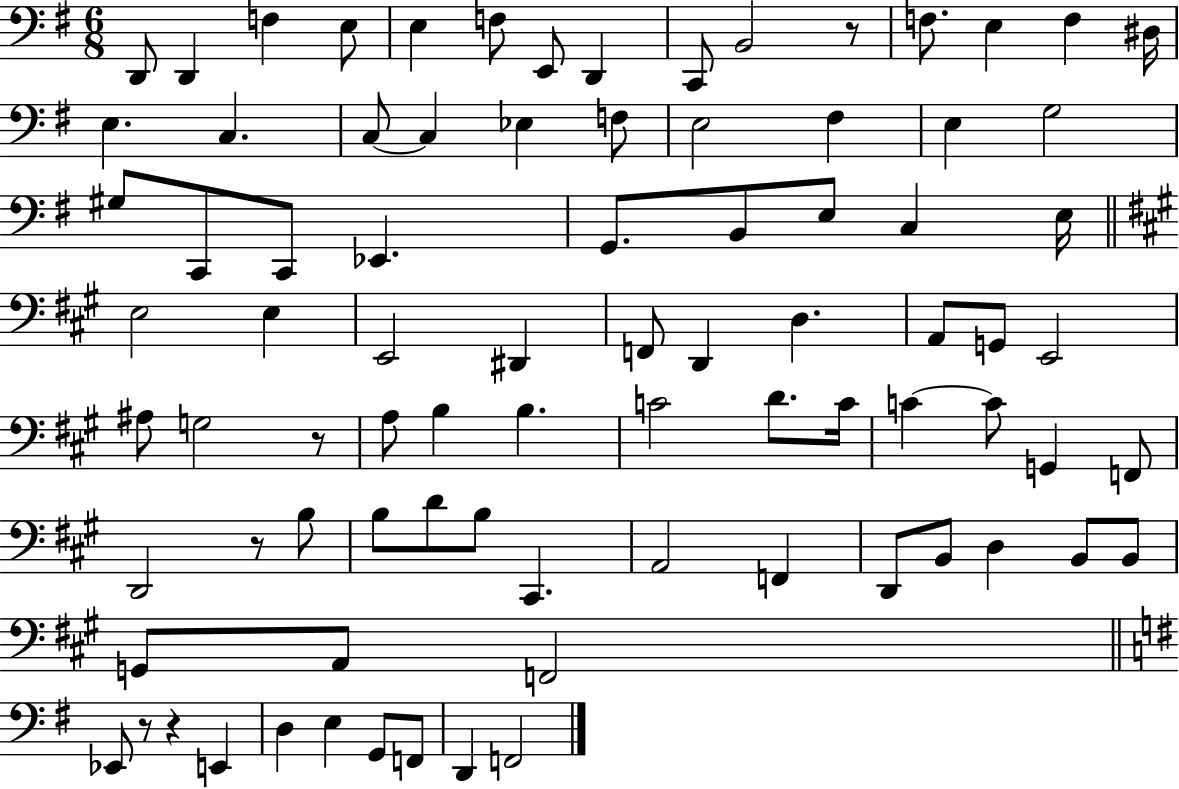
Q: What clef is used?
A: bass